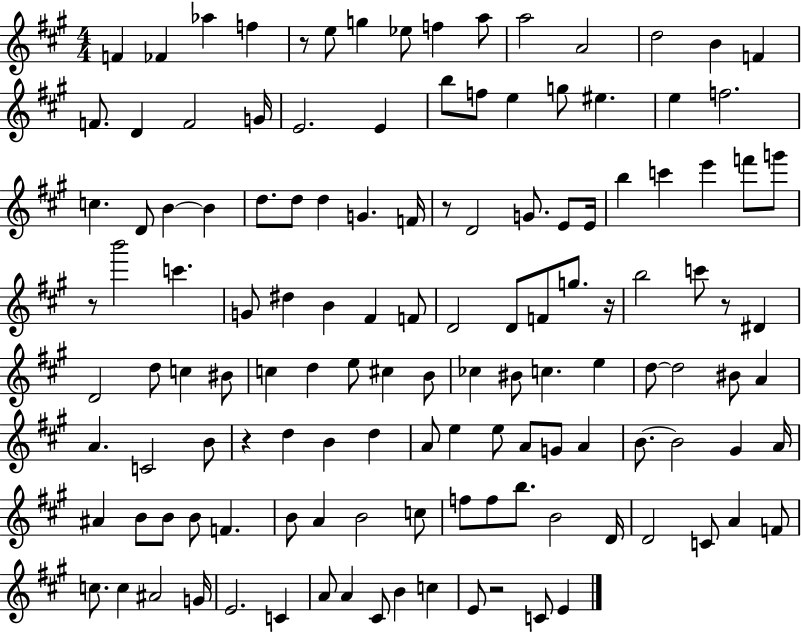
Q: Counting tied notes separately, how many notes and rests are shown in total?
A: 131